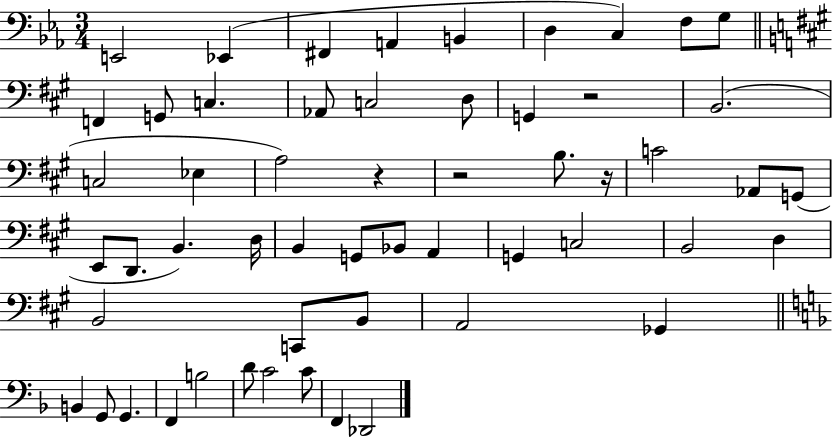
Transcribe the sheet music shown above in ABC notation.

X:1
T:
M:3/4
L:1/8
K:Eb clef=bass
=E,,4 (_E,,2 | ^F,,2 =A,,2 =B,,2 | D,2 C,2) F, G, ||
K:A clef=bass
=F,,2 =G,, =C,3 | _A,, =C,4 D, | =G,,2 z4 | (B,,6 |
=C,4 _E,2 | A,4) z2 | z4 B,3/2 z/2 | =C4 _A,, (=G,, |
E,, D,,3/2 B,,3) D,/2 | B,,2 =G,, _B,, A,,2 | =G,,2 =C,4 | B,,4 D,2 |
B,,4 =C,, B,, | A,,4 _G,,2 ||
K:Dm clef=bass
=B,,2 G,, G,,3 | F,,2 =B,4 | D C4 C | F,,2 _D,,4 |]